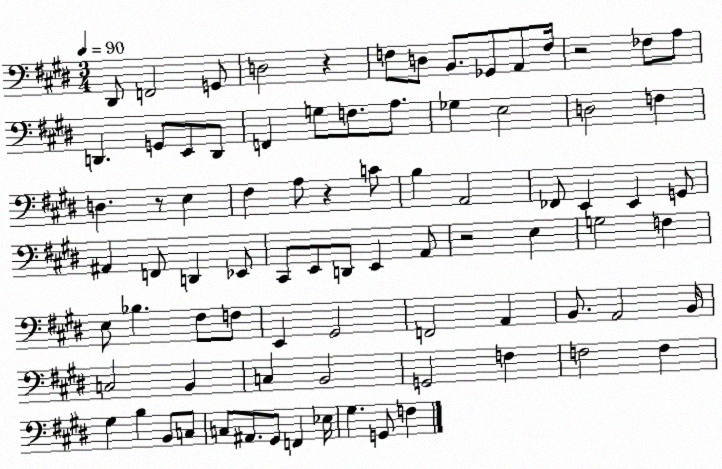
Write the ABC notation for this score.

X:1
T:
M:3/4
L:1/8
Q:1/4=90
K:E clef=bass
D,, =F,,4 =G,, | =D,4 z2 | =F, =D, B,,3/2 _G,, A,, =F,/2 | z4 _F, A, |
=D,,3 =G,, E,, =D,, | =F,,2 =G, =F,3/2 A,3/2 | _G,2 E,4 | =D,4 =F,2 |
=D,3 z E,2 | F,2 A, z2 =C | B,2 A,,4 | _F,, E,,2 E,,2 =G,, |
^A,,2 =F,, =D,,2 _E,, | C,, E,, =D,, E,,2 A,, | z4 E,2 | =G,4 =F,2 |
E, _B,3 F, =F, | E,,2 G,,4 | =F,,4 A,,2 | B,,3/2 A,,4 B,,/2 |
=C,4 B,,2 | =C,2 B,,4 | =G,,4 =F,2 | =F,4 =F,2 |
G,2 B,2 B,, =C, | =C, ^A,,3/2 G,, =F,,2 _E,/2 | G,3 =G,, =F,2 |]